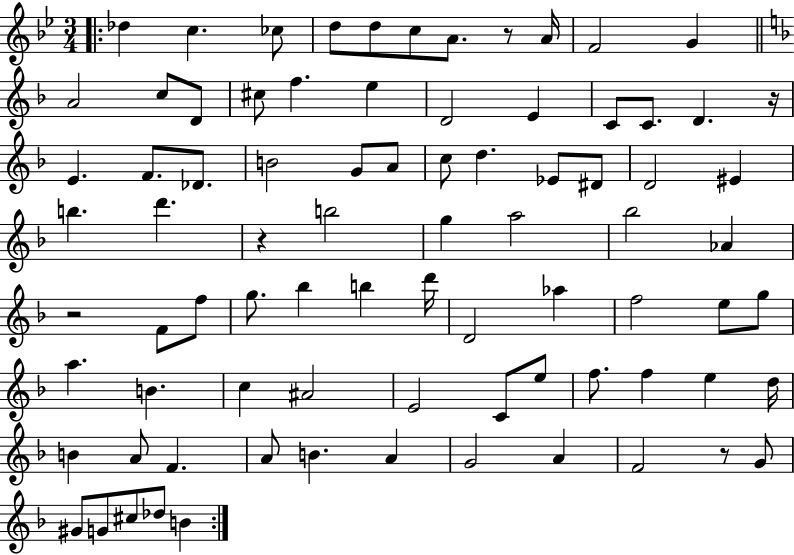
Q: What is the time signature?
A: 3/4